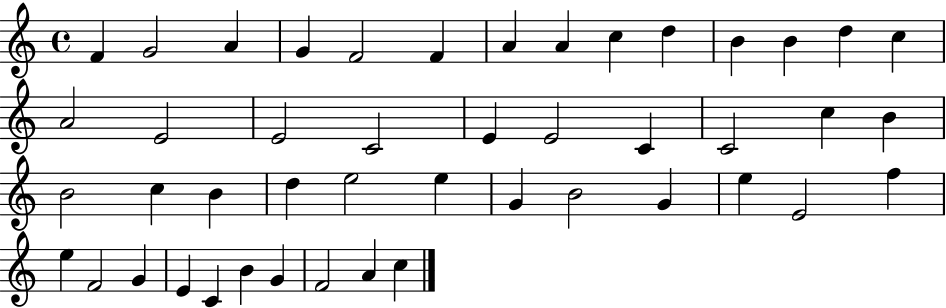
{
  \clef treble
  \time 4/4
  \defaultTimeSignature
  \key c \major
  f'4 g'2 a'4 | g'4 f'2 f'4 | a'4 a'4 c''4 d''4 | b'4 b'4 d''4 c''4 | \break a'2 e'2 | e'2 c'2 | e'4 e'2 c'4 | c'2 c''4 b'4 | \break b'2 c''4 b'4 | d''4 e''2 e''4 | g'4 b'2 g'4 | e''4 e'2 f''4 | \break e''4 f'2 g'4 | e'4 c'4 b'4 g'4 | f'2 a'4 c''4 | \bar "|."
}